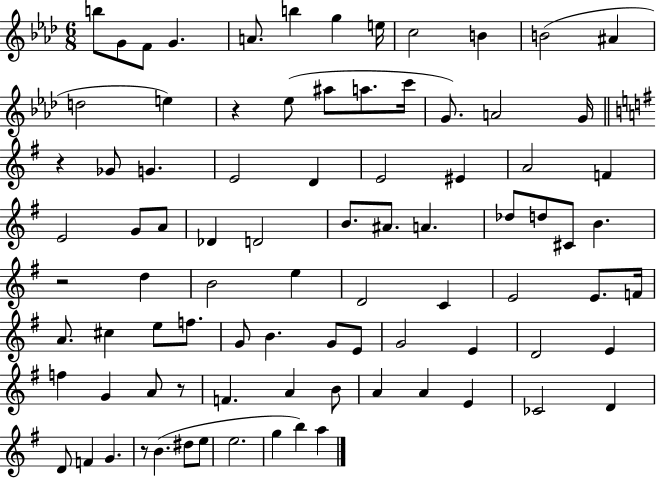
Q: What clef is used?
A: treble